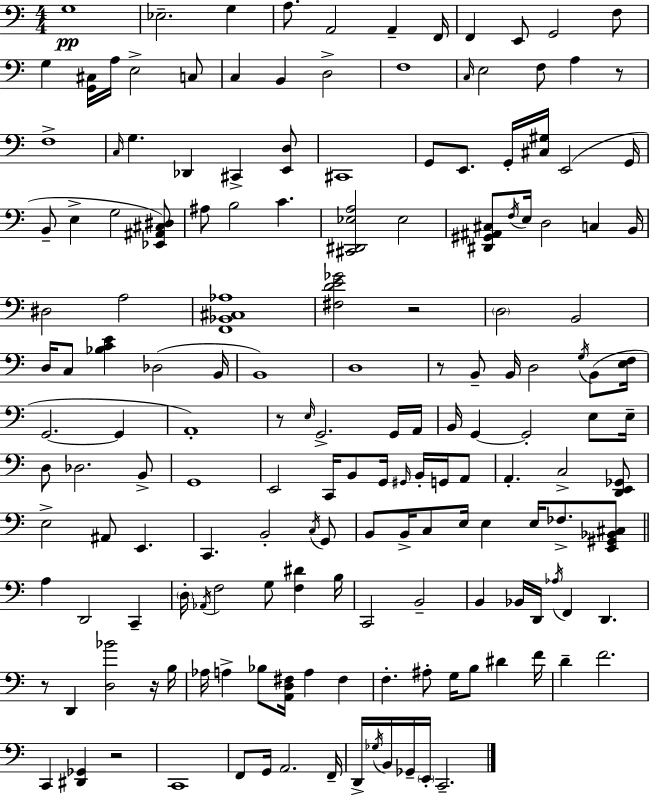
G3/w Eb3/h. G3/q A3/e. A2/h A2/q F2/s F2/q E2/e G2/h F3/e G3/q [G2,C#3]/s A3/s E3/h C3/e C3/q B2/q D3/h F3/w {C3/s} E3/h F3/e A3/q R/e F3/w {C3/s} G3/q. Db2/q C#2/q [E2,D3]/e C#2/w G2/e E2/e. G2/s [C#3,G#3]/s E2/h G2/s B2/e E3/q G3/h [Eb2,A#2,C#3,D#3]/e A#3/e B3/h C4/q. [C#2,D#2,Eb3,A3]/h Eb3/h [D#2,G#2,A#2,C#3]/e {F3/s} E3/s D3/h C3/q B2/s D#3/h A3/h [F2,Bb2,C#3,Ab3]/w [F#3,D4,E4,Gb4]/h R/h D3/h B2/h D3/s C3/e [Bb3,C4,E4]/q Db3/h B2/s B2/w D3/w R/e B2/e B2/s D3/h {G3/s} B2/e [E3,F3]/s G2/h. G2/q A2/w R/e {E3/s} G2/h. G2/s A2/s B2/s G2/q G2/h E3/e E3/s D3/e Db3/h. B2/e G2/w E2/h C2/s B2/e G2/s {G#2/s} B2/s G2/s A2/e A2/q. C3/h [D2,E2,Gb2]/e E3/h A#2/e E2/q. C2/q. B2/h {C3/s} G2/e B2/e B2/s C3/e E3/s E3/q E3/s Fb3/e. [E2,G#2,Bb2,C#3]/e A3/q D2/h C2/q D3/s {Ab2/s} F3/h G3/e [F3,D#4]/q B3/s C2/h B2/h B2/q Bb2/s D2/s {Ab3/s} F2/q D2/q. R/e D2/q [D3,Bb4]/h R/s B3/s Ab3/s A3/q Bb3/e [A2,D3,F#3]/s A3/q F#3/q F3/q. A#3/e G3/s B3/e D#4/q F4/s D4/q F4/h. C2/q [D#2,Gb2]/q R/h C2/w F2/e G2/s A2/h. F2/s D2/s {Gb3/s} B2/s Gb2/s E2/s C2/h.